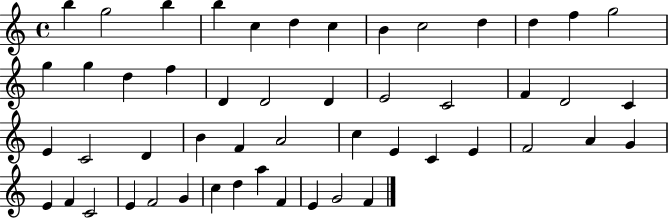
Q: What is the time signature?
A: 4/4